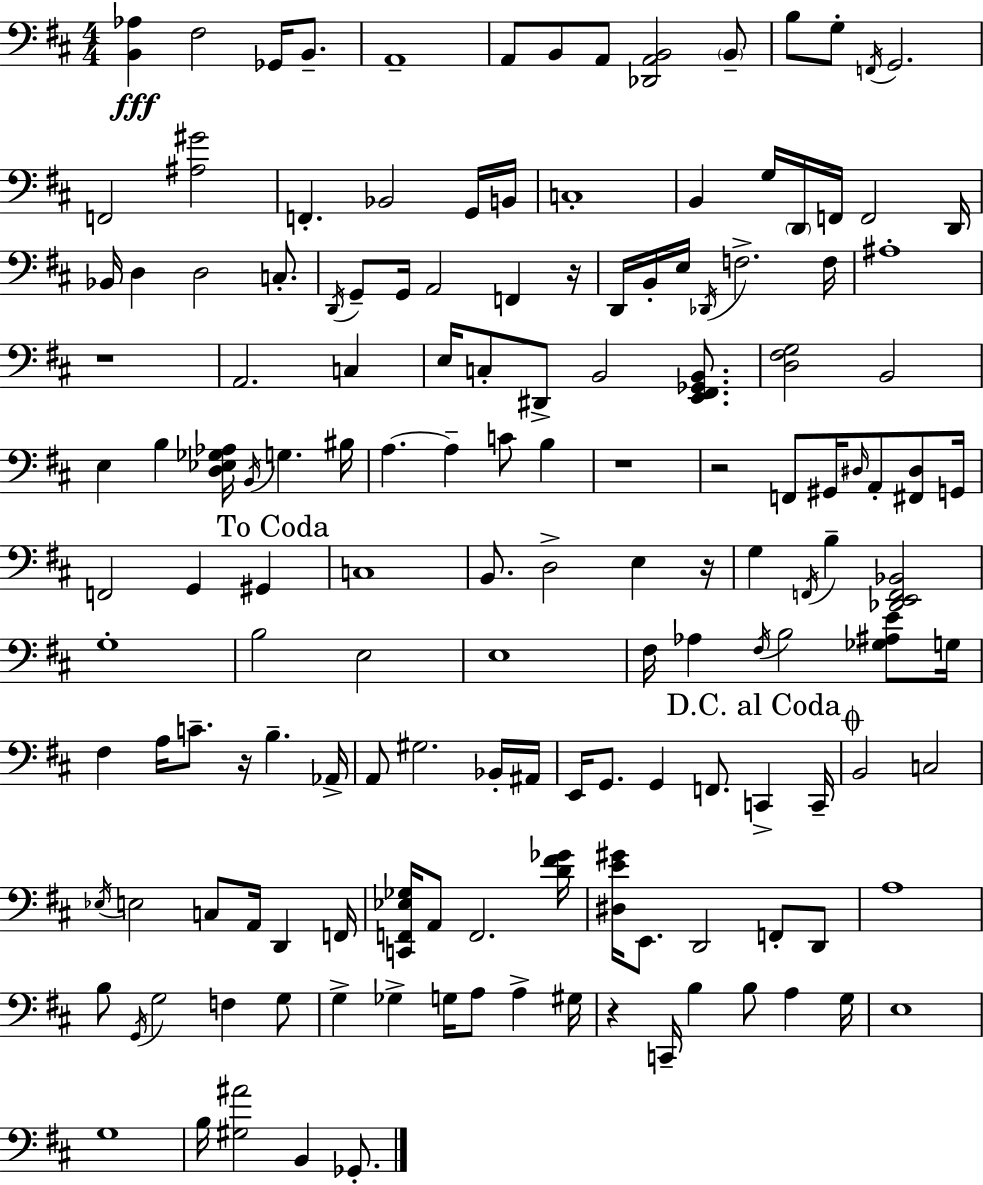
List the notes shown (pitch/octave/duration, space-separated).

[B2,Ab3]/q F#3/h Gb2/s B2/e. A2/w A2/e B2/e A2/e [Db2,A2,B2]/h B2/e B3/e G3/e {F2/s} G2/h. F2/h [A#3,G#4]/h F2/q. Bb2/h G2/s B2/s C3/w B2/q G3/s D2/s F2/s F2/h D2/s Bb2/s D3/q D3/h C3/e. {D2/s} G2/e G2/s A2/h F2/q R/s D2/s B2/s E3/s {Db2/s} F3/h. F3/s A#3/w R/w A2/h. C3/q E3/s C3/e D#2/e B2/h [E2,F#2,Gb2,B2]/e. [D3,F#3,G3]/h B2/h E3/q B3/q [D3,Eb3,Gb3,Ab3]/s {B2/s} G3/q. B#3/s A3/q. A3/q C4/e B3/q R/w R/h F2/e G#2/s {D#3/s} A2/e [F#2,D#3]/e G2/s F2/h G2/q G#2/q C3/w B2/e. D3/h E3/q R/s G3/q {F2/s} B3/q [Db2,E2,F2,Bb2]/h G3/w B3/h E3/h E3/w F#3/s Ab3/q {F#3/s} B3/h [Gb3,A#3,E4]/e G3/s F#3/q A3/s C4/e. R/s B3/q. Ab2/s A2/e G#3/h. Bb2/s A#2/s E2/s G2/e. G2/q F2/e. C2/q C2/s B2/h C3/h {Eb3/s} E3/h C3/e A2/s D2/q F2/s [C2,F2,Eb3,Gb3]/s A2/e F2/h. [D4,F#4,Gb4]/s [D#3,E4,G#4]/s E2/e. D2/h F2/e D2/e A3/w B3/e {G2/s} G3/h F3/q G3/e G3/q Gb3/q G3/s A3/e A3/q G#3/s R/q C2/s B3/q B3/e A3/q G3/s E3/w G3/w B3/s [G#3,A#4]/h B2/q Gb2/e.